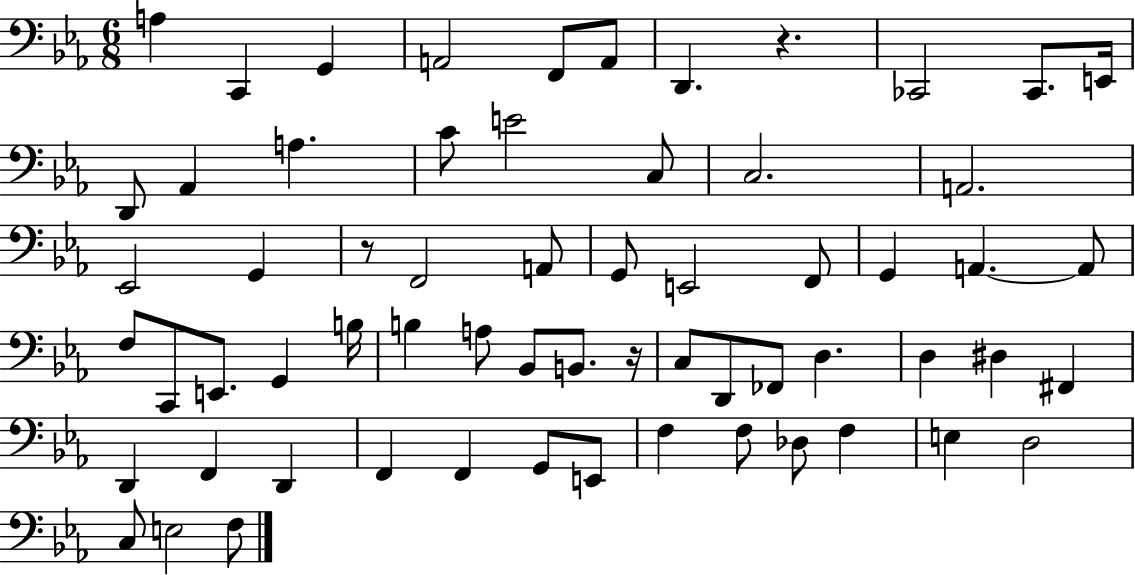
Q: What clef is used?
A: bass